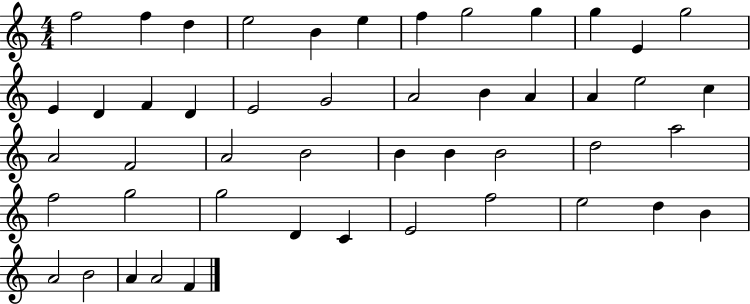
{
  \clef treble
  \numericTimeSignature
  \time 4/4
  \key c \major
  f''2 f''4 d''4 | e''2 b'4 e''4 | f''4 g''2 g''4 | g''4 e'4 g''2 | \break e'4 d'4 f'4 d'4 | e'2 g'2 | a'2 b'4 a'4 | a'4 e''2 c''4 | \break a'2 f'2 | a'2 b'2 | b'4 b'4 b'2 | d''2 a''2 | \break f''2 g''2 | g''2 d'4 c'4 | e'2 f''2 | e''2 d''4 b'4 | \break a'2 b'2 | a'4 a'2 f'4 | \bar "|."
}